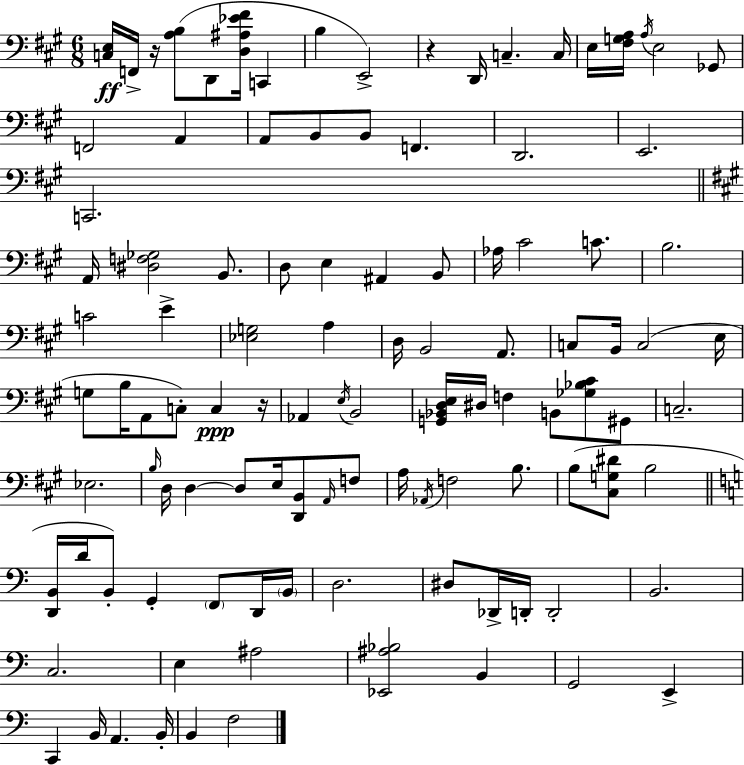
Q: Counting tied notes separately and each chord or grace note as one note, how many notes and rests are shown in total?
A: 107